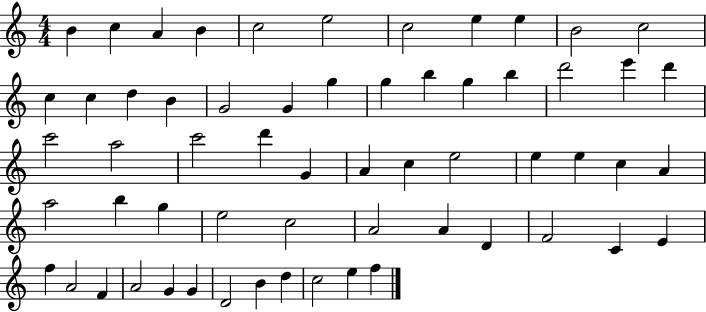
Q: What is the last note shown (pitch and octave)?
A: F5